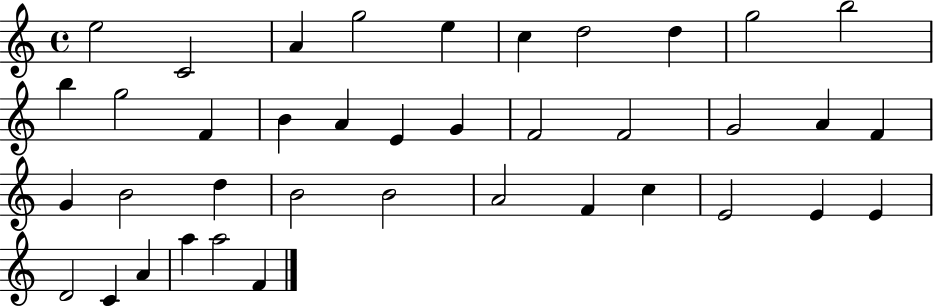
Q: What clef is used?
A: treble